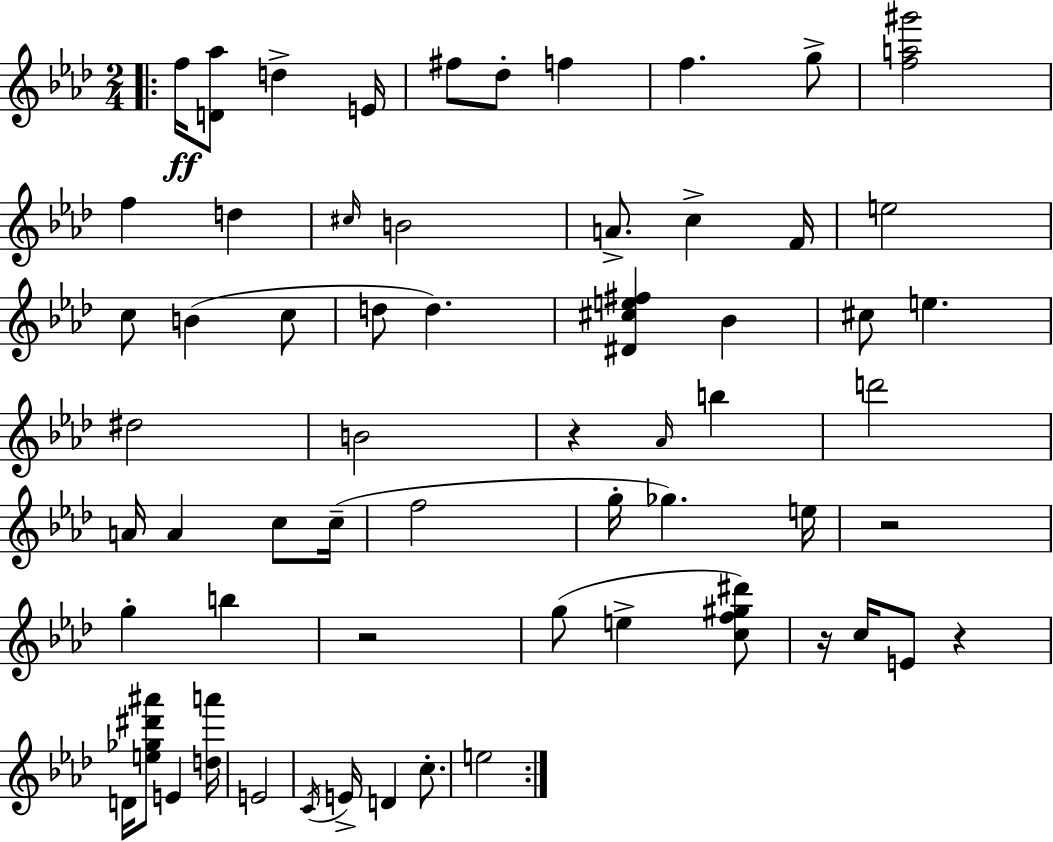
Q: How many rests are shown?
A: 5